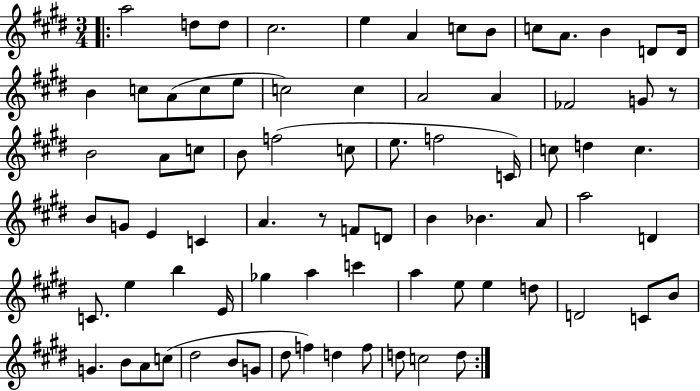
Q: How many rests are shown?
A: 2